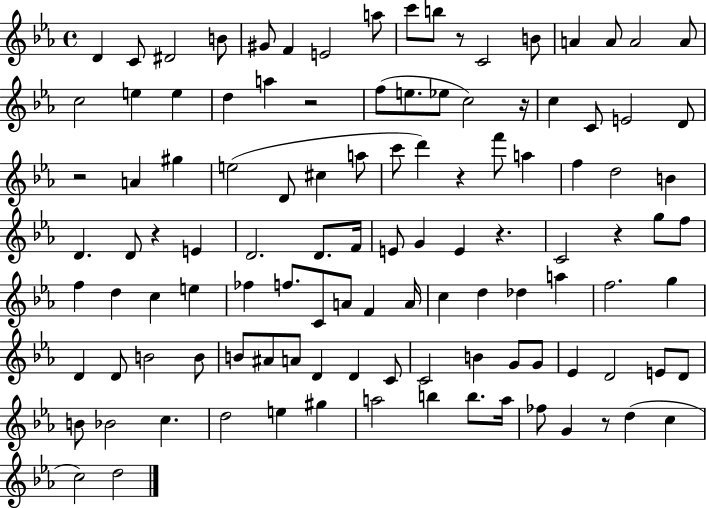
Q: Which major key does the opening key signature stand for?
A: Eb major